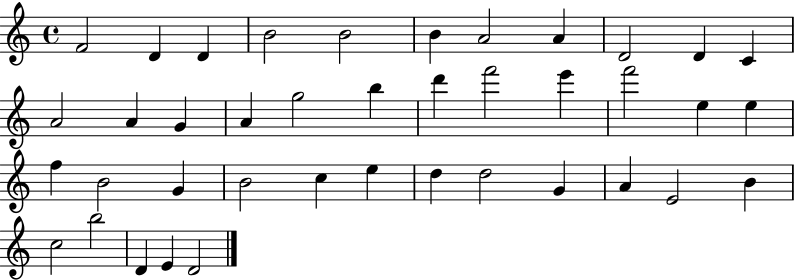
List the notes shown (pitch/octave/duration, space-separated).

F4/h D4/q D4/q B4/h B4/h B4/q A4/h A4/q D4/h D4/q C4/q A4/h A4/q G4/q A4/q G5/h B5/q D6/q F6/h E6/q F6/h E5/q E5/q F5/q B4/h G4/q B4/h C5/q E5/q D5/q D5/h G4/q A4/q E4/h B4/q C5/h B5/h D4/q E4/q D4/h